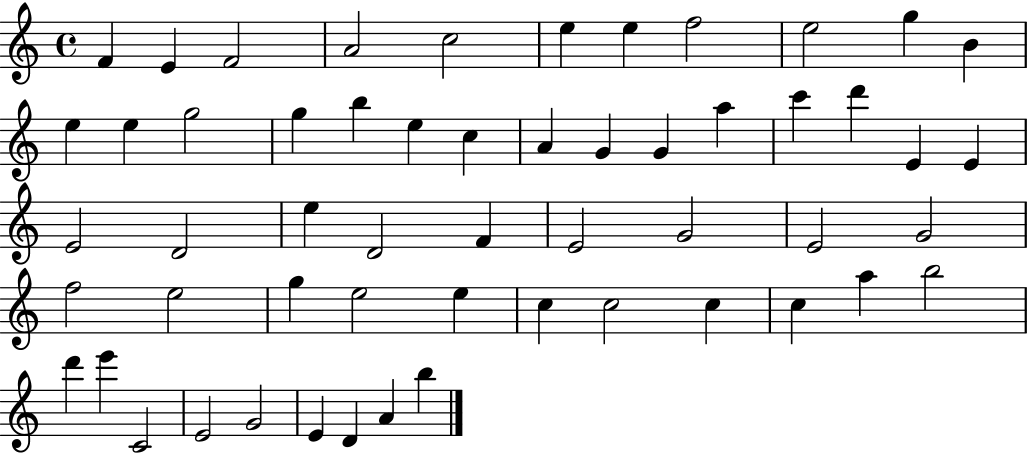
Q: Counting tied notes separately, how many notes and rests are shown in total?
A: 55